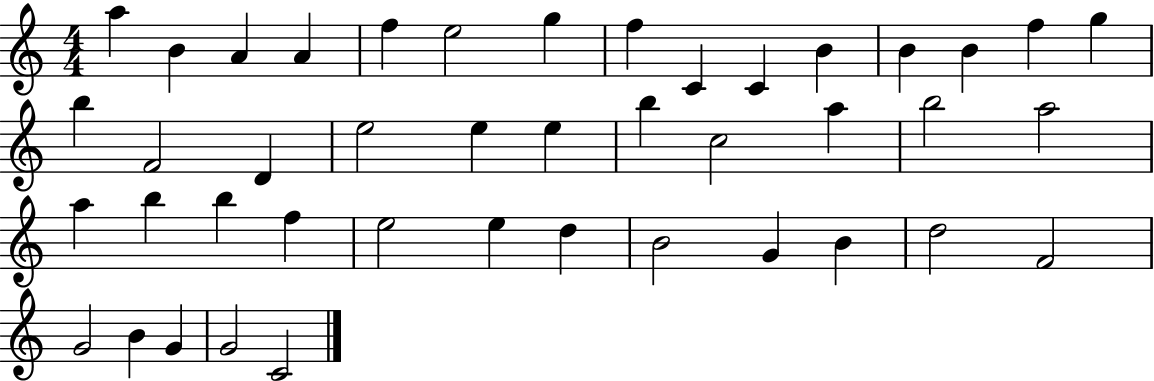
{
  \clef treble
  \numericTimeSignature
  \time 4/4
  \key c \major
  a''4 b'4 a'4 a'4 | f''4 e''2 g''4 | f''4 c'4 c'4 b'4 | b'4 b'4 f''4 g''4 | \break b''4 f'2 d'4 | e''2 e''4 e''4 | b''4 c''2 a''4 | b''2 a''2 | \break a''4 b''4 b''4 f''4 | e''2 e''4 d''4 | b'2 g'4 b'4 | d''2 f'2 | \break g'2 b'4 g'4 | g'2 c'2 | \bar "|."
}